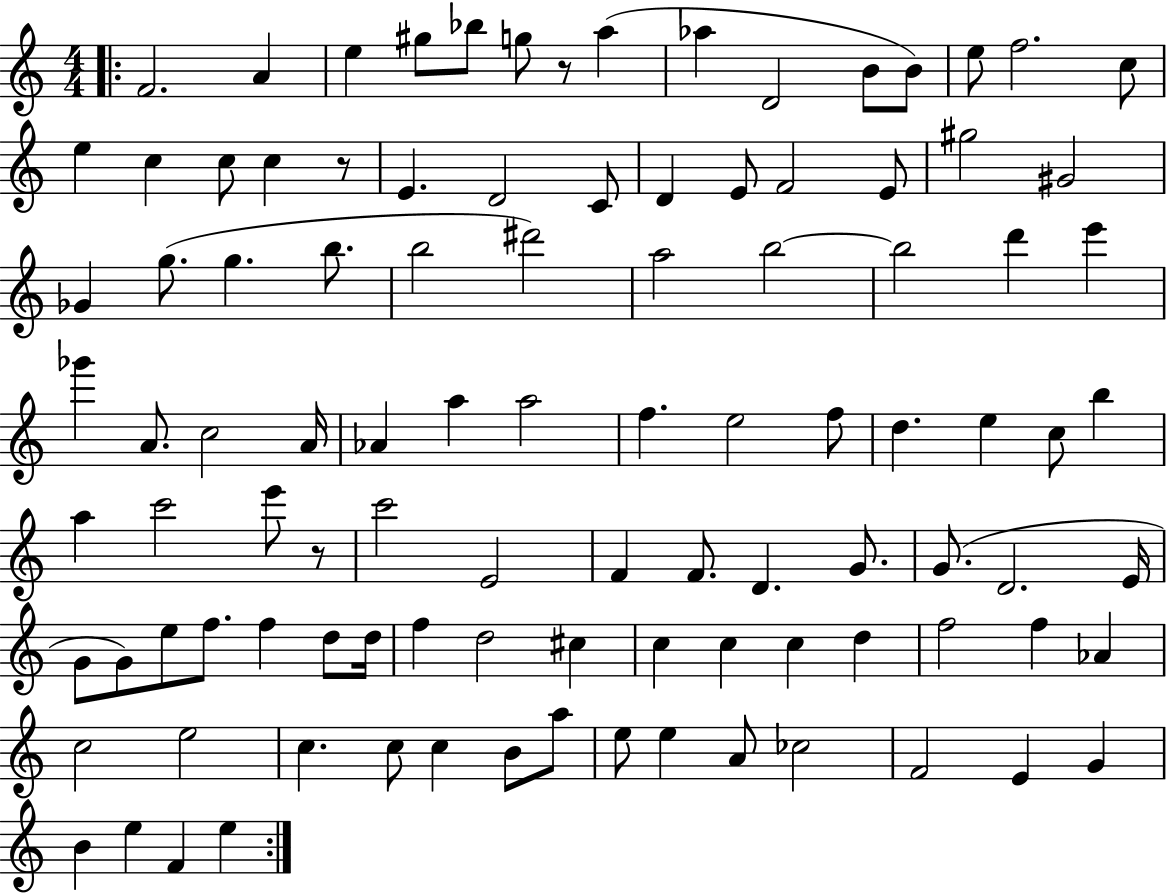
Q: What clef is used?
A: treble